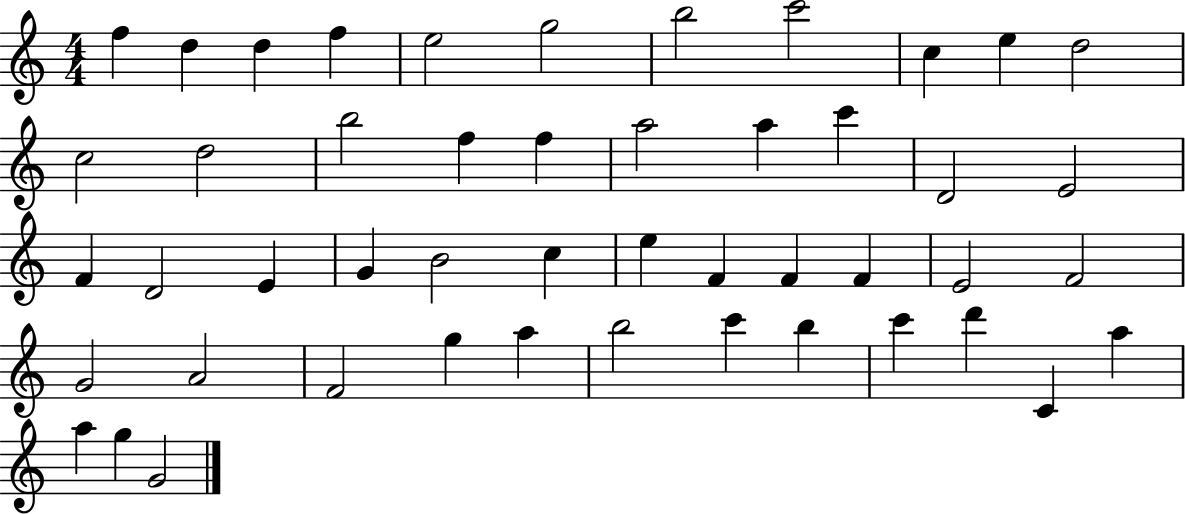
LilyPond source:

{
  \clef treble
  \numericTimeSignature
  \time 4/4
  \key c \major
  f''4 d''4 d''4 f''4 | e''2 g''2 | b''2 c'''2 | c''4 e''4 d''2 | \break c''2 d''2 | b''2 f''4 f''4 | a''2 a''4 c'''4 | d'2 e'2 | \break f'4 d'2 e'4 | g'4 b'2 c''4 | e''4 f'4 f'4 f'4 | e'2 f'2 | \break g'2 a'2 | f'2 g''4 a''4 | b''2 c'''4 b''4 | c'''4 d'''4 c'4 a''4 | \break a''4 g''4 g'2 | \bar "|."
}